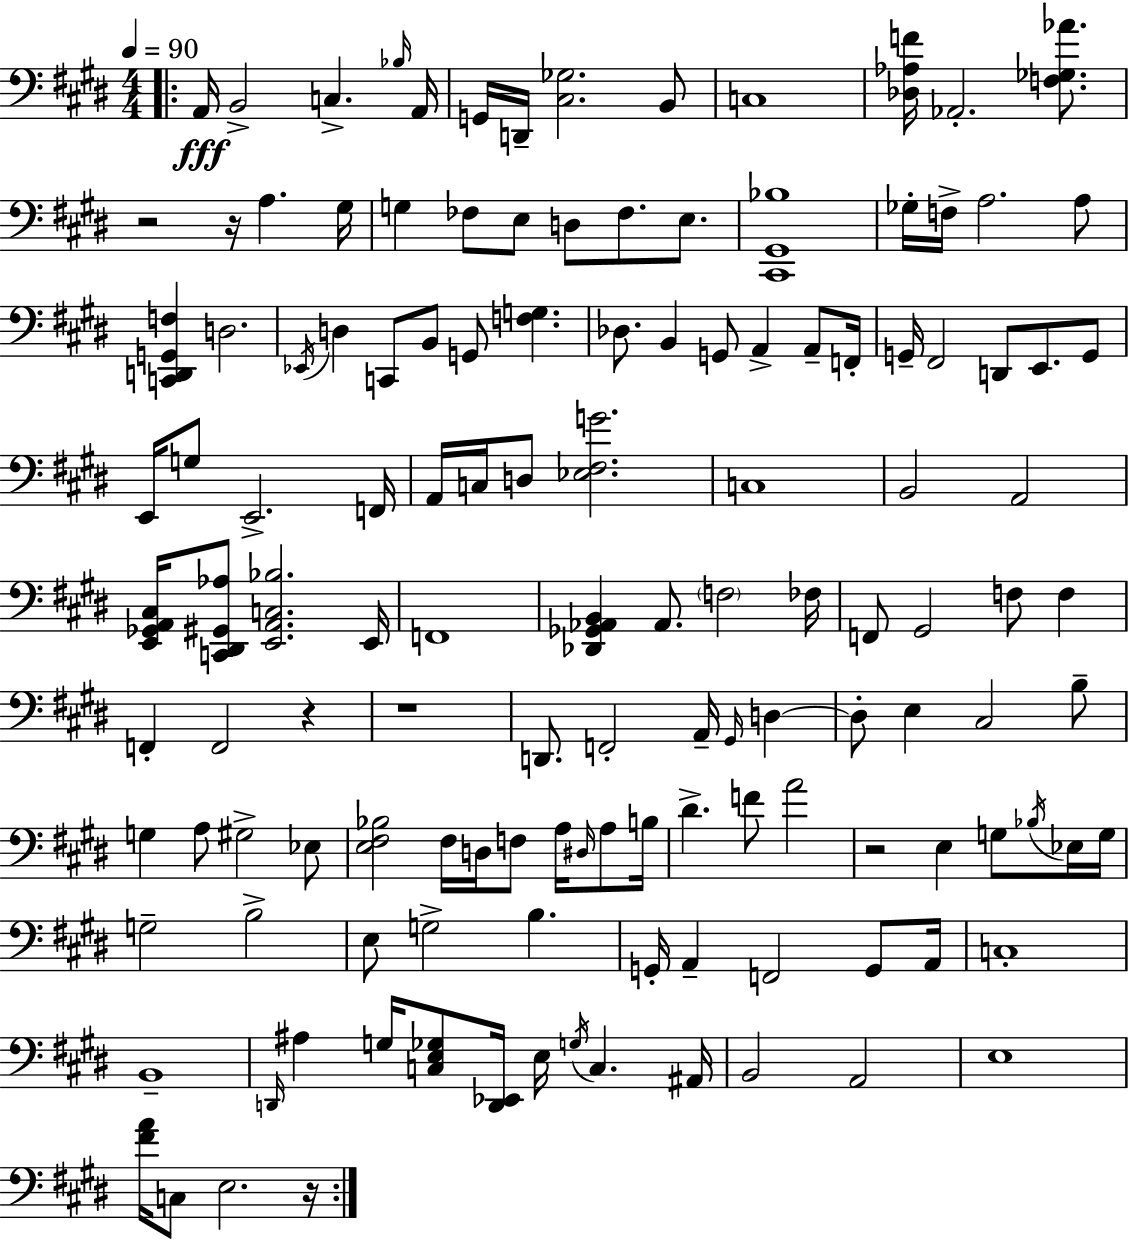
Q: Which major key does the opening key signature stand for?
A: E major